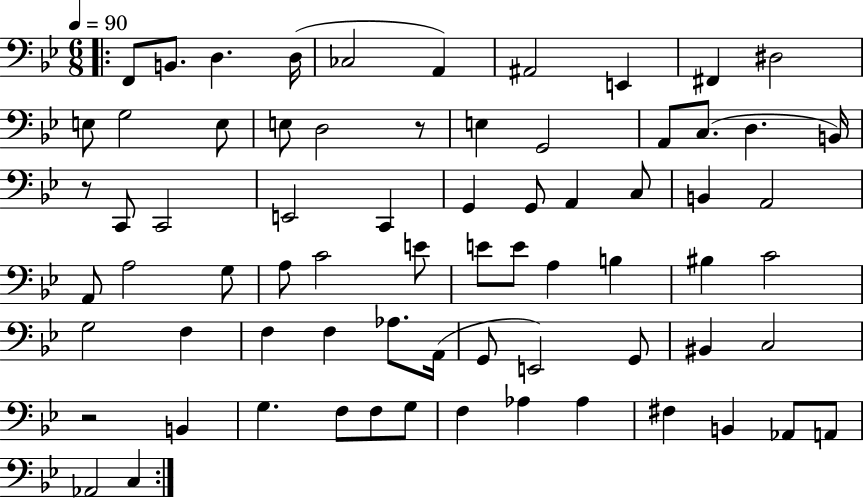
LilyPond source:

{
  \clef bass
  \numericTimeSignature
  \time 6/8
  \key bes \major
  \tempo 4 = 90
  \repeat volta 2 { \bar ".|:" f,8 b,8. d4. d16( | ces2 a,4) | ais,2 e,4 | fis,4 dis2 | \break e8 g2 e8 | e8 d2 r8 | e4 g,2 | a,8 c8.( d4. b,16) | \break r8 c,8 c,2 | e,2 c,4 | g,4 g,8 a,4 c8 | b,4 a,2 | \break a,8 a2 g8 | a8 c'2 e'8 | e'8 e'8 a4 b4 | bis4 c'2 | \break g2 f4 | f4 f4 aes8. a,16( | g,8 e,2) g,8 | bis,4 c2 | \break r2 b,4 | g4. f8 f8 g8 | f4 aes4 aes4 | fis4 b,4 aes,8 a,8 | \break aes,2 c4 | }
}